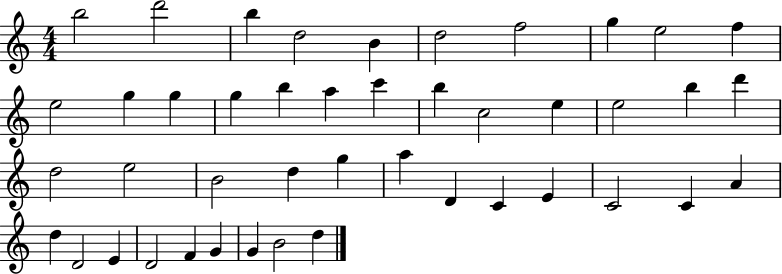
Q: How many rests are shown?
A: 0